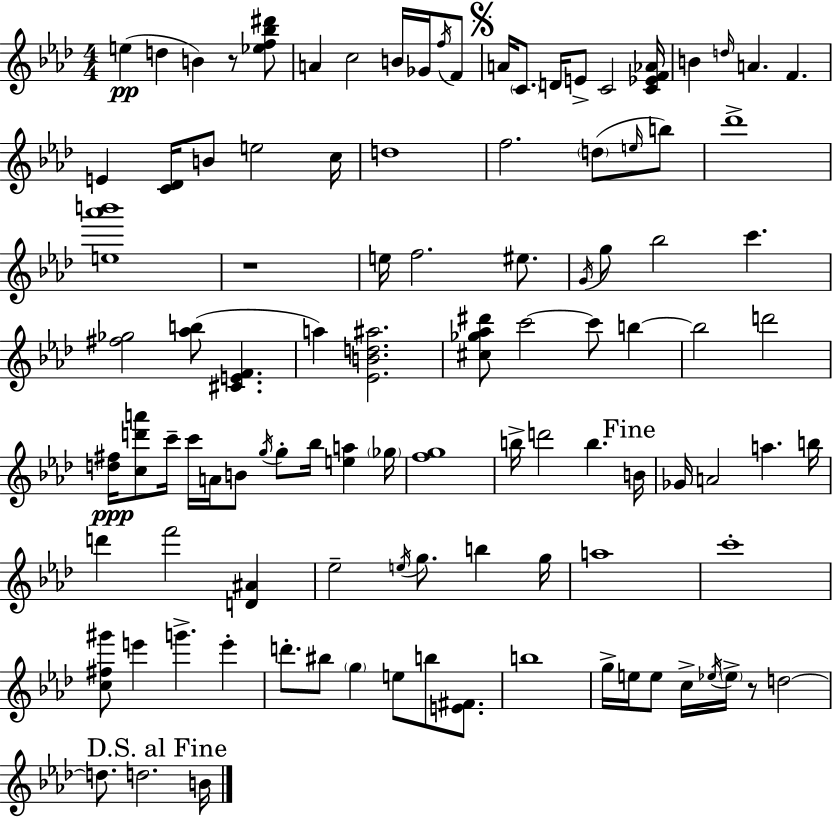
E5/q D5/q B4/q R/e [Eb5,F5,Bb5,D#6]/e A4/q C5/h B4/s Gb4/s {F5/s} F4/e A4/s C4/e. D4/s E4/e C4/h [C4,Eb4,F4,Ab4]/s B4/q {D5/s} A4/q. F4/q. E4/q [C4,Db4]/s B4/e E5/h C5/s D5/w F5/h. D5/e {E5/s} B5/e Db6/w [E5,Ab6,B6]/w R/w E5/s F5/h. E#5/e. {G4/s} G5/e Bb5/h C6/q. [F#5,Gb5]/h [Ab5,B5]/e [C#4,E4,F4]/q. A5/q [Eb4,B4,D5,A#5]/h. [C#5,Gb5,Ab5,D#6]/e C6/h C6/e B5/q B5/h D6/h [D5,F#5]/s [C5,D6,A6]/e C6/s C6/s A4/s B4/e {G5/s} G5/e Bb5/s [E5,A5]/q Gb5/s [F5,G5]/w B5/s D6/h B5/q. B4/s Gb4/s A4/h A5/q. B5/s D6/q F6/h [D4,A#4]/q Eb5/h {E5/s} G5/e. B5/q G5/s A5/w C6/w [C5,F#5,G#6]/e E6/q G6/q. E6/q D6/e. B#5/e G5/q E5/e B5/e [E4,F#4]/e. B5/w G5/s E5/s E5/e C5/s {Eb5/s} Eb5/s R/e D5/h D5/e. D5/h. B4/s